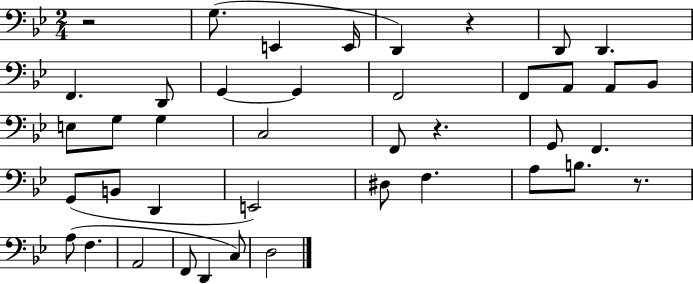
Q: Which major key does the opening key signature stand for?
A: Bb major